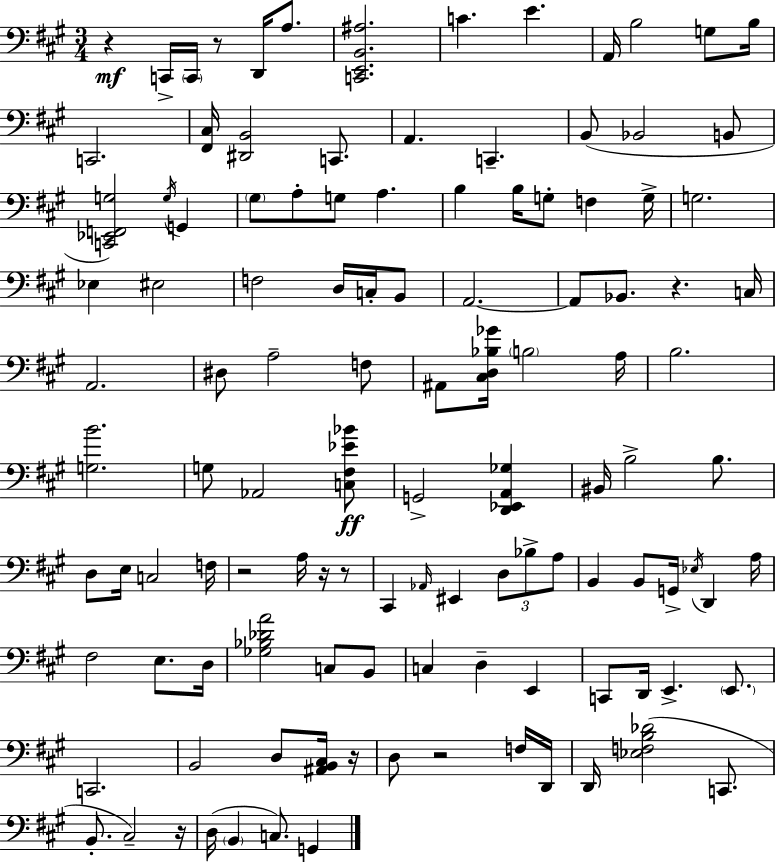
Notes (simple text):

R/q C2/s C2/s R/e D2/s A3/e. [C2,E2,B2,A#3]/h. C4/q. E4/q. A2/s B3/h G3/e B3/s C2/h. [F#2,C#3]/s [D#2,B2]/h C2/e. A2/q. C2/q. B2/e Bb2/h B2/e [C2,Eb2,F2,G3]/h {G3/s} G2/q G#3/e A3/e G3/e A3/q. B3/q B3/s G3/e F3/q G3/s G3/h. Eb3/q E#3/h F3/h D3/s C3/s B2/e A2/h. A2/e Bb2/e. R/q. C3/s A2/h. D#3/e A3/h F3/e A#2/e [C#3,D3,Bb3,Gb4]/s B3/h A3/s B3/h. [G3,B4]/h. G3/e Ab2/h [C3,F#3,Eb4,Bb4]/e G2/h [D2,Eb2,A2,Gb3]/q B#2/s B3/h B3/e. D3/e E3/s C3/h F3/s R/h A3/s R/s R/e C#2/q {Ab2/s} E#2/q 3(D3/e Bb3/e A3/e) B2/q B2/e G2/s {Eb3/s} D2/q A3/s F#3/h E3/e. D3/s [Gb3,Bb3,Db4,A4]/h C3/e B2/e C3/q D3/q E2/q C2/e D2/s E2/q. E2/e. C2/h. B2/h D3/e [A#2,B2,C#3]/s R/s D3/e R/h F3/s D2/s D2/s [Eb3,F3,B3,Db4]/h C2/e. B2/e. C#3/h R/s D3/s B2/q C3/e. G2/q